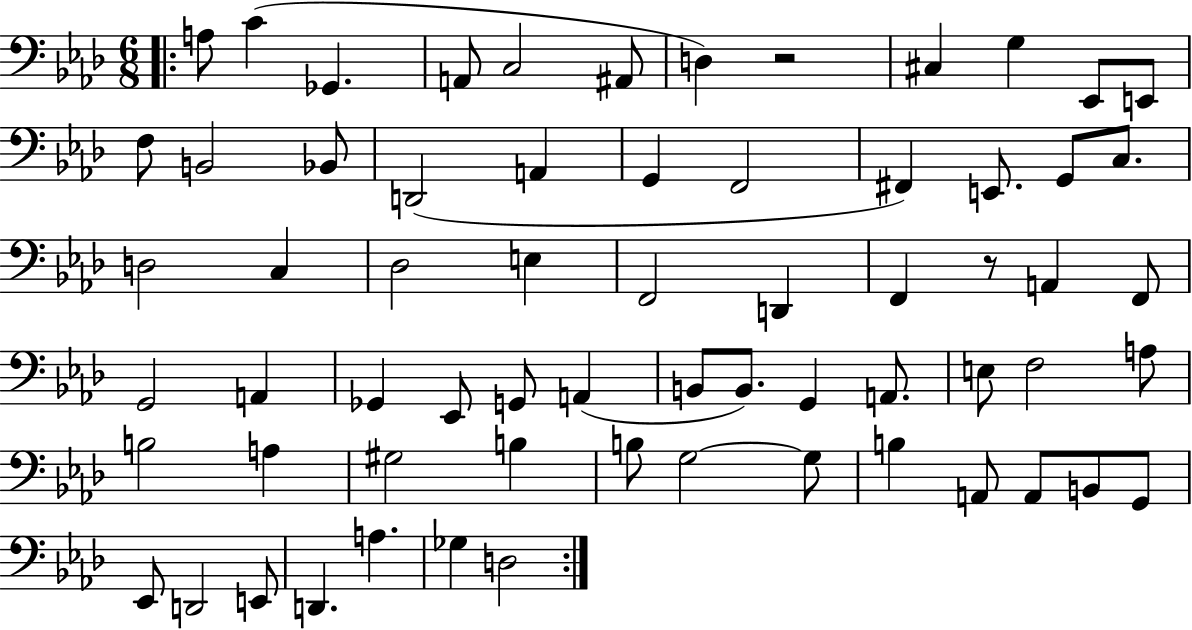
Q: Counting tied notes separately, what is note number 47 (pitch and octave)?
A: G#3